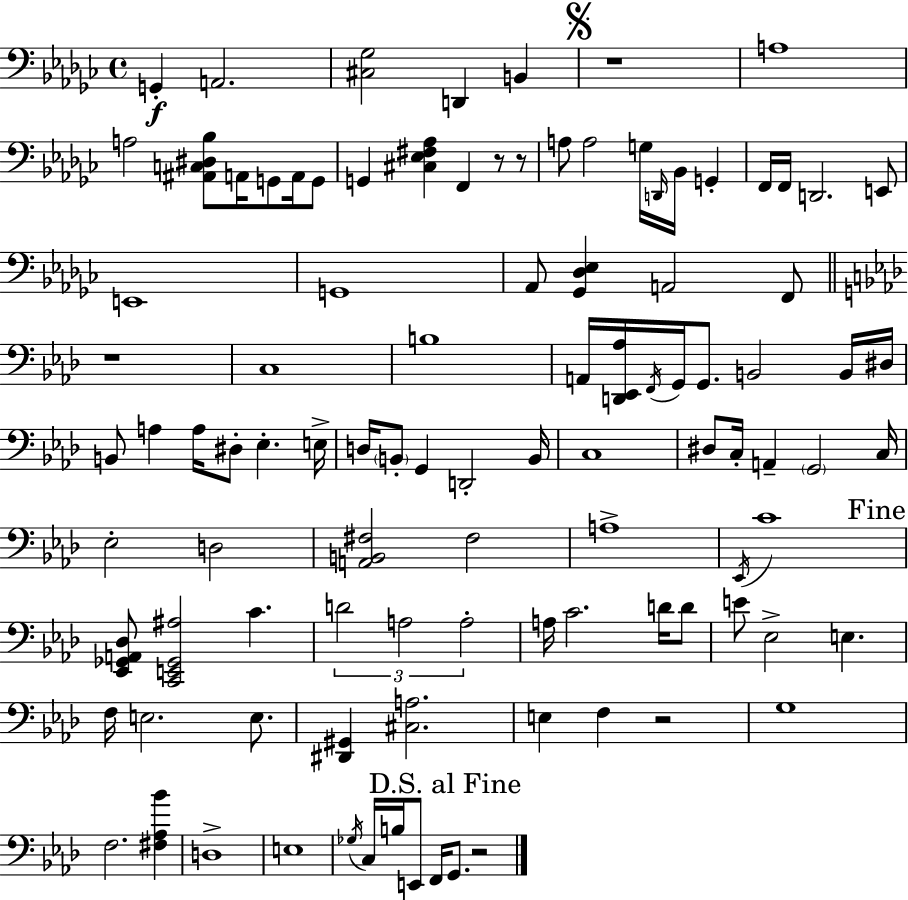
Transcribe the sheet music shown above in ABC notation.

X:1
T:
M:C
L:1/8
K:Ebm clef=bass
!f!.=G,,2 =A,,6 | [^C,G,]4 =D,,2 =B,,2 !segno!| z8 | =A,8 |
=A,4 [^A,,=C,^D,B,] =A,,/2 =G,, =A,,/2 =G,, | =G,,2 [^C,E,^F,A,]2 =F,,2 z z | =A, =A,4 =G,/2 {=D,,/2} B,,/2 .=G,,2 | F,,/2 F,,/2 =D,,6 =E,, |
=E,,8 | =G,,8 | A,, [G,,D,E,]2 =A,,4 F,, ||
K:Ab clef=bass
z8 | C,8 | =B,8 | =A,,/2 [=D,,E,,_A,]/2 {/F,,/2} G,,/2 G,,3/2 =B,,4 =B,,/2 ^D,/2 |
=B,, =A,2 =A,/2 .^D, .E,3 !accent!=E,/2 | =D,/2 .=B,, G,,2 .=D,,4 =B,,/2 | C,8 | ^D, .C,/2 !tenuto!=A,,2 G,,4 C,/2 |
.E,4 =D,4 | [=A,,=B,,^F,]4 ^F,4 | !accent!=A,8 | {/E,,/2} C8 "^Fine"|
[E,,_G,,=A,,D,] [C,,=E,,_G,,^A,]4 C3 | (3=D4 =A,4 .=A,4 | =A,/2 C6 =D/2 =D | =E !accent!_E,4 =E,3 |
F,/2 =E,6 =E,3/2 | [^D,,^G,,]2 [^C,=A,]6 | =E,2 F,2 z4 | G,8 |
F,6 [^F,A,B]2 | !accent!=D,8 | =E,8 | {/_G,/2} C,/2 =B,/2 =E,, F,,/2 =G,,3/2 z4 "^D.S. al Fine"|]